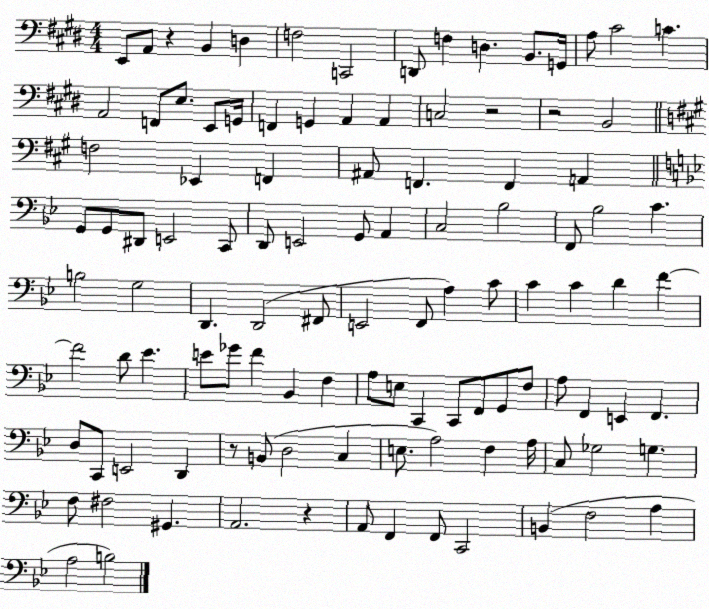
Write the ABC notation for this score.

X:1
T:
M:4/4
L:1/8
K:E clef=bass
E,, A,, z2 B,,2 =D,2 | =F,4 =C,,4 | =D,, =F,2 =D,3 B,,3/2 =G,,/2 | A, C4 =C3 |
A,,4 =F,, E,3/2 E,, =G,,/2 | =F,,2 =G,,2 A,,2 A,,2 | =C,4 z4 | z4 B,,4 ||
K:A clef=bass
=F,4 _E,,2 =F,,2 | ^A,, =F,,3 =F,,2 =A,,2 ||
K:Bb clef=bass
G,, G,, ^D,, =E,,4 C,, | D,, =E,,4 G,, A,,2 | C,4 B,4 | F,, B,4 C3 |
=B,4 G,4 | D,,3 (D,,4 ^F,, | =E,,4 F,, A,2) C | C2 C2 D2 F2- |
F4 D E3 | =E _G F2 B,,2 F,2 | A, =E, C,,2 C,, F,, G,, F, | A, F,,2 =E,,2 F,,3 |
D, C,, =E,,4 D,,2 | z (=B,, D,4 C,2 | =E,3/2 A,4) F,2 A,/2 | C, _G,4 =G,3 |
F, ^F,4 ^G,,3 | A,,6 z2 | A,, F,,2 F,, C,,4 | (=B,,2 F,4 A,2 |
A,4 =B,4) |]